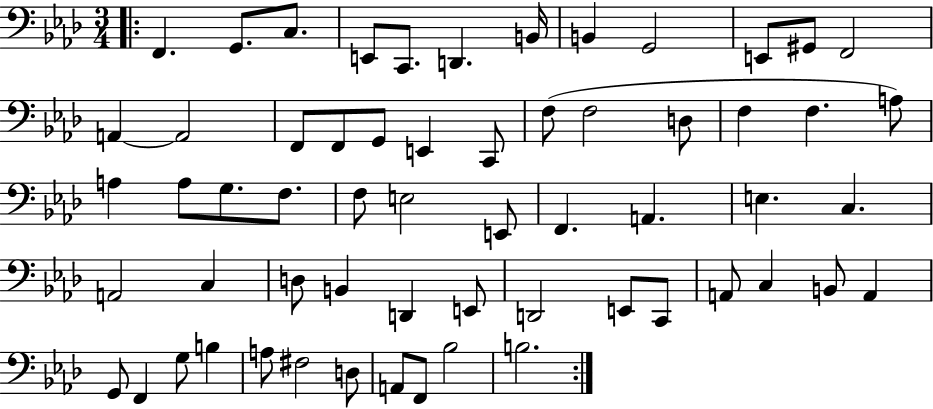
{
  \clef bass
  \numericTimeSignature
  \time 3/4
  \key aes \major
  \repeat volta 2 { \bar ".|:" f,4. g,8. c8. | e,8 c,8. d,4. b,16 | b,4 g,2 | e,8 gis,8 f,2 | \break a,4~ a,2 | f,8 f,8 g,8 e,4 c,8 | f8( f2 d8 | f4 f4. a8) | \break a4 a8 g8. f8. | f8 e2 e,8 | f,4. a,4. | e4. c4. | \break a,2 c4 | d8 b,4 d,4 e,8 | d,2 e,8 c,8 | a,8 c4 b,8 a,4 | \break g,8 f,4 g8 b4 | a8 fis2 d8 | a,8 f,8 bes2 | b2. | \break }
}